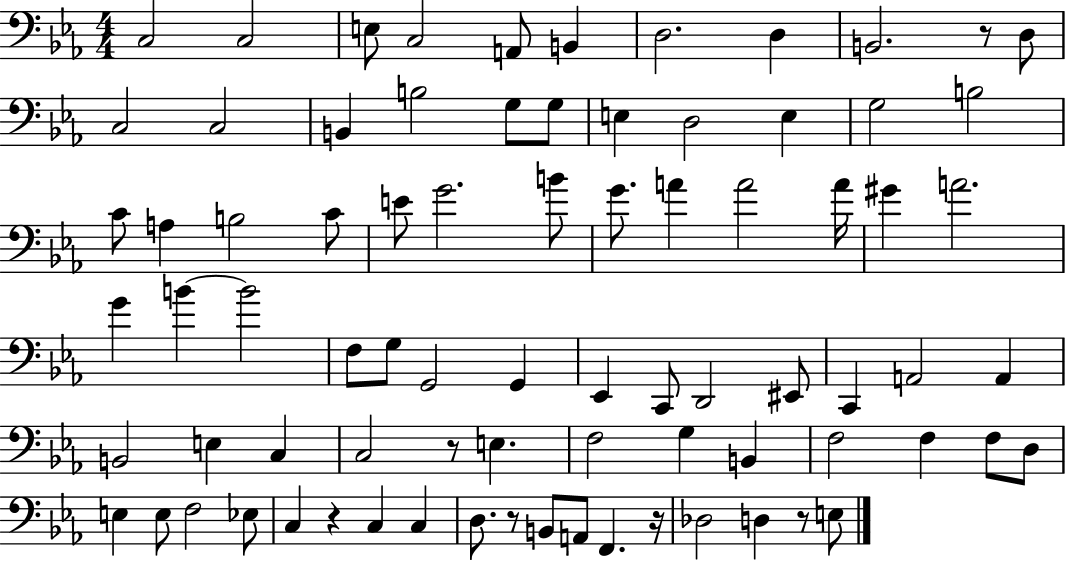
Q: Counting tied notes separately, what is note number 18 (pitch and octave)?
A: D3